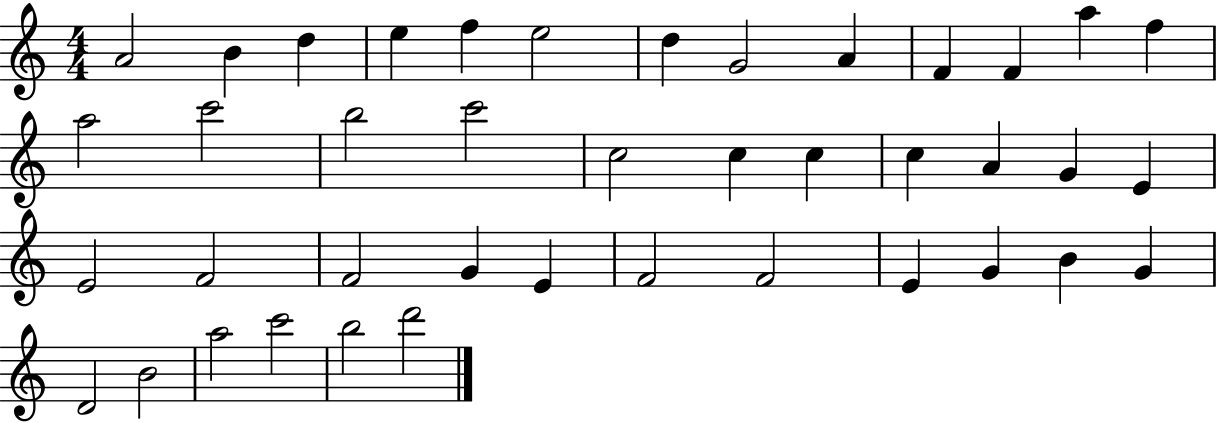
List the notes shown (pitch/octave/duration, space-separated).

A4/h B4/q D5/q E5/q F5/q E5/h D5/q G4/h A4/q F4/q F4/q A5/q F5/q A5/h C6/h B5/h C6/h C5/h C5/q C5/q C5/q A4/q G4/q E4/q E4/h F4/h F4/h G4/q E4/q F4/h F4/h E4/q G4/q B4/q G4/q D4/h B4/h A5/h C6/h B5/h D6/h